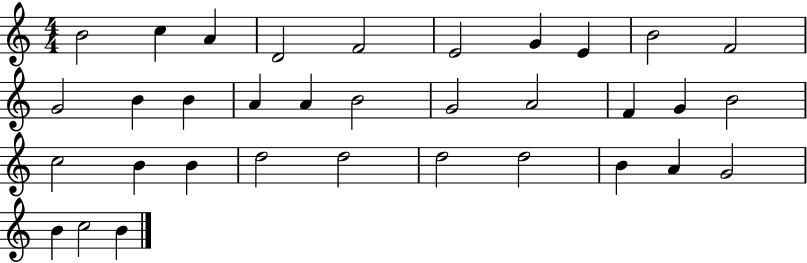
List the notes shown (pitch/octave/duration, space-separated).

B4/h C5/q A4/q D4/h F4/h E4/h G4/q E4/q B4/h F4/h G4/h B4/q B4/q A4/q A4/q B4/h G4/h A4/h F4/q G4/q B4/h C5/h B4/q B4/q D5/h D5/h D5/h D5/h B4/q A4/q G4/h B4/q C5/h B4/q